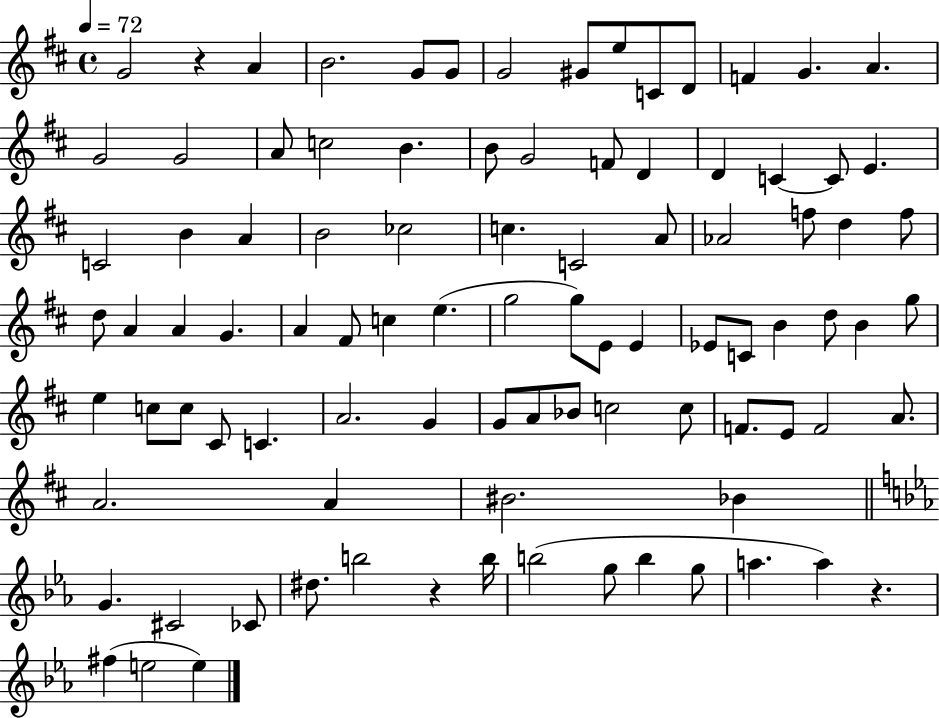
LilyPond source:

{
  \clef treble
  \time 4/4
  \defaultTimeSignature
  \key d \major
  \tempo 4 = 72
  g'2 r4 a'4 | b'2. g'8 g'8 | g'2 gis'8 e''8 c'8 d'8 | f'4 g'4. a'4. | \break g'2 g'2 | a'8 c''2 b'4. | b'8 g'2 f'8 d'4 | d'4 c'4~ c'8 e'4. | \break c'2 b'4 a'4 | b'2 ces''2 | c''4. c'2 a'8 | aes'2 f''8 d''4 f''8 | \break d''8 a'4 a'4 g'4. | a'4 fis'8 c''4 e''4.( | g''2 g''8) e'8 e'4 | ees'8 c'8 b'4 d''8 b'4 g''8 | \break e''4 c''8 c''8 cis'8 c'4. | a'2. g'4 | g'8 a'8 bes'8 c''2 c''8 | f'8. e'8 f'2 a'8. | \break a'2. a'4 | bis'2. bes'4 | \bar "||" \break \key ees \major g'4. cis'2 ces'8 | dis''8. b''2 r4 b''16 | b''2( g''8 b''4 g''8 | a''4. a''4) r4. | \break fis''4( e''2 e''4) | \bar "|."
}